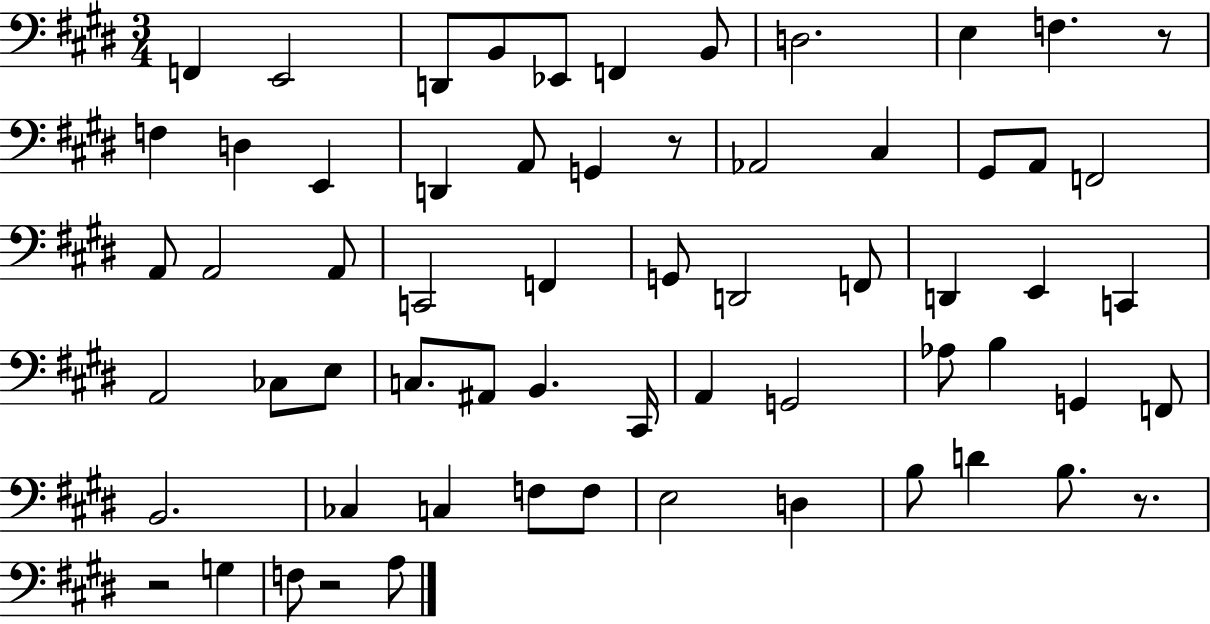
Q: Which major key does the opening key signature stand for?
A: E major